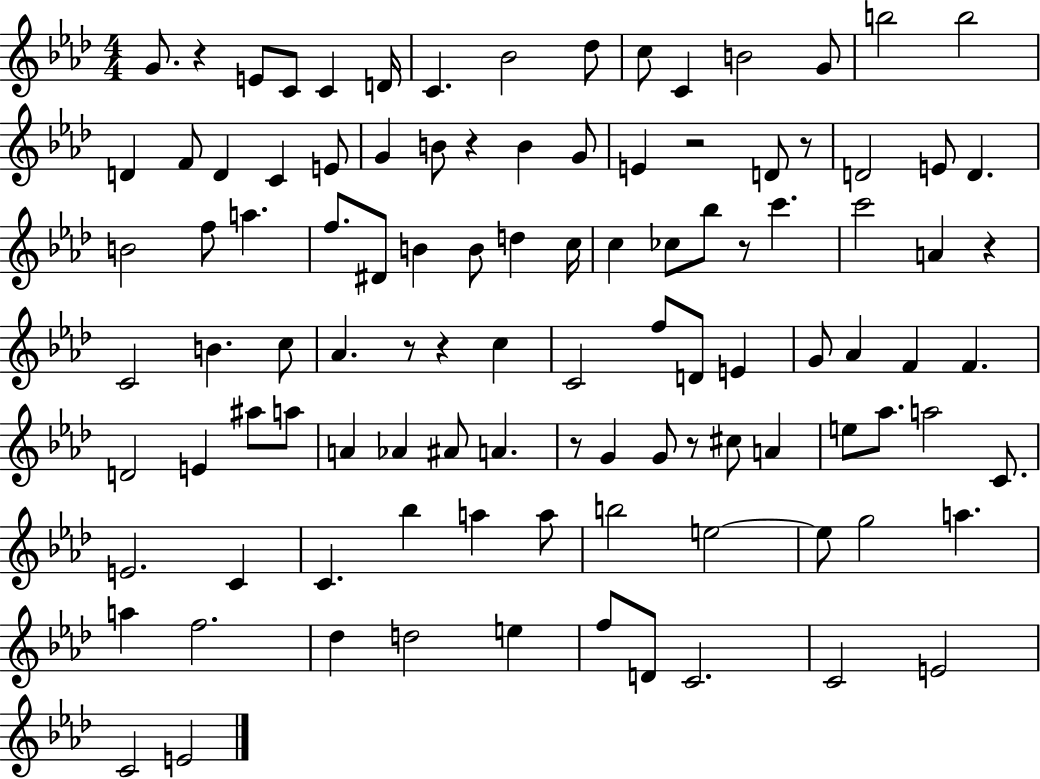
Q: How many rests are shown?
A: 10